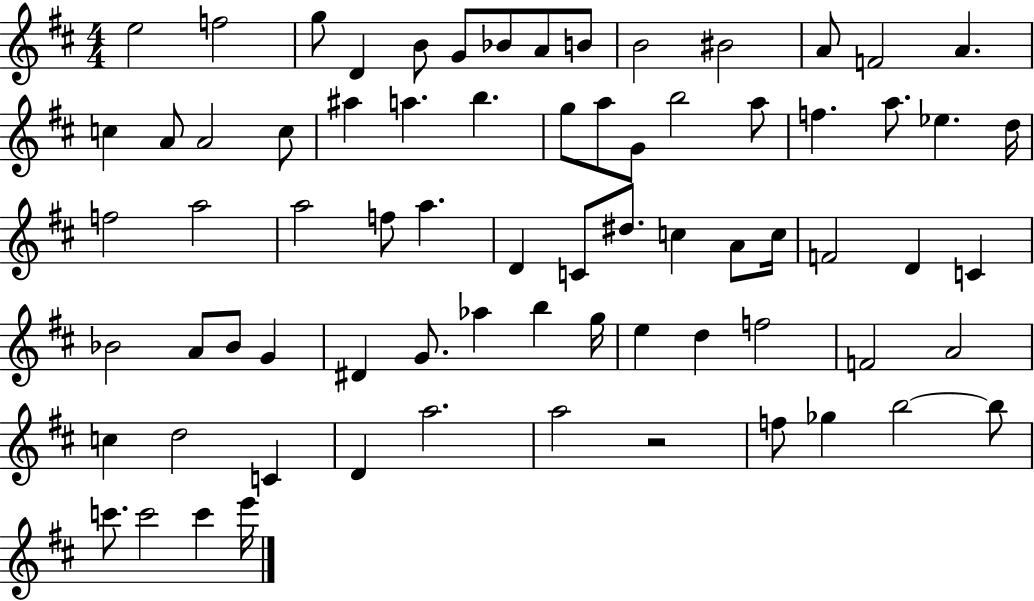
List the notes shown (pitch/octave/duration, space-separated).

E5/h F5/h G5/e D4/q B4/e G4/e Bb4/e A4/e B4/e B4/h B#4/h A4/e F4/h A4/q. C5/q A4/e A4/h C5/e A#5/q A5/q. B5/q. G5/e A5/e G4/e B5/h A5/e F5/q. A5/e. Eb5/q. D5/s F5/h A5/h A5/h F5/e A5/q. D4/q C4/e D#5/e. C5/q A4/e C5/s F4/h D4/q C4/q Bb4/h A4/e Bb4/e G4/q D#4/q G4/e. Ab5/q B5/q G5/s E5/q D5/q F5/h F4/h A4/h C5/q D5/h C4/q D4/q A5/h. A5/h R/h F5/e Gb5/q B5/h B5/e C6/e. C6/h C6/q E6/s